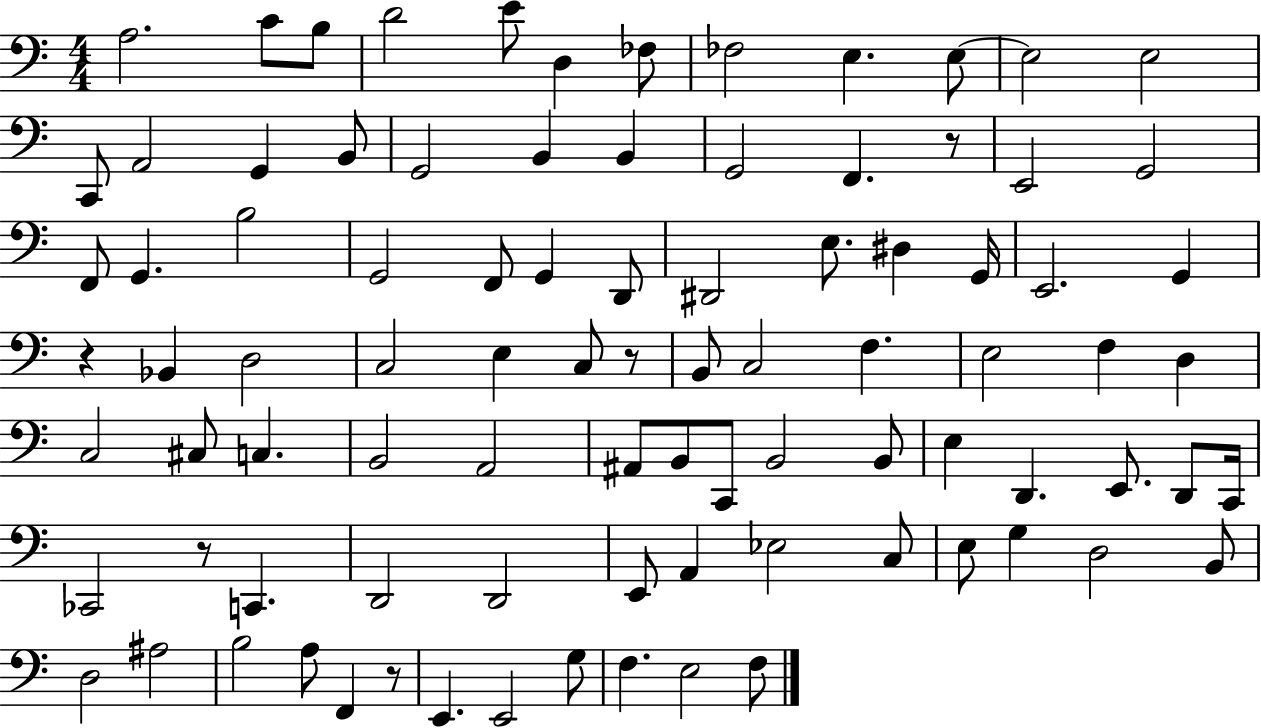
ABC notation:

X:1
T:
M:4/4
L:1/8
K:C clef=bass
A,6 C B, | D4 E D,2 _F, | _F,4 E,3 E,- | E,4 E,4 |
C,, A,,4 G,,2 B,, | G,,4 B,,2 B,,2 | G,,4 F,,3 z | E,,4 G,,4 |
F,, G,,3 B,4 | G,,4 F,, G,,2 D,, | ^D,,4 E,3/2 ^D,2 G,,/2 | E,,6 G,,2 |
z2 _B,,2 D,4 | C,4 E,2 C, z | B,, C,4 F,3 | E,4 F,2 D,2 |
C,4 ^C, =C,3 | B,,4 A,,4 | ^A,, B,, C,, B,,4 B,, | E,2 D,,3 E,,3/2 D,, C,,/2 |
_C,,4 z =C,,3 | D,,4 D,,4 | E,, A,,2 _E,4 C, | E, G,2 D,4 B,, |
D,4 ^A,4 | B,4 A, F,,2 z | E,,3 E,,4 G, | F,3 E,4 F, |]